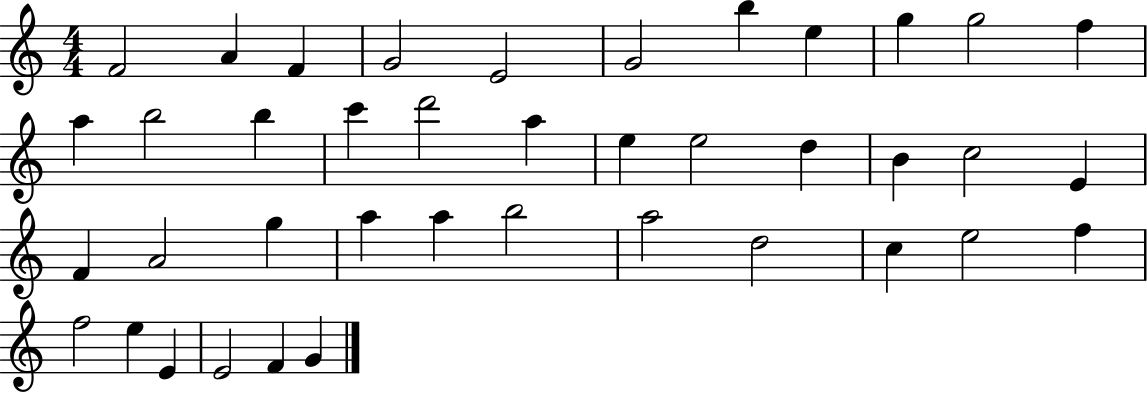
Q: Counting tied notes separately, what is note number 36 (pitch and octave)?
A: E5